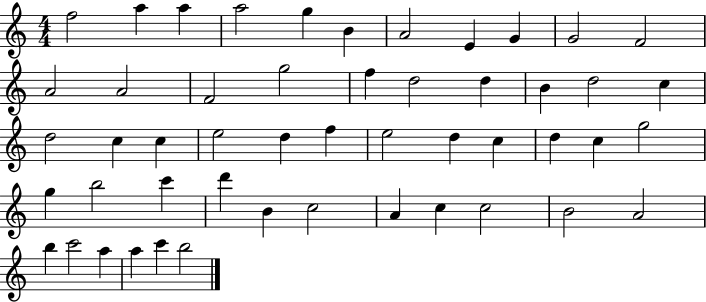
X:1
T:
M:4/4
L:1/8
K:C
f4 a2 a2 | a4 g2 B2 | A4 E2 G2 | G4 F4 |
A4 A4 | F4 g4 | f2 d4 d2 | B2 d4 c2 |
d4 c2 c2 | e4 d2 f2 | e4 d2 c2 | d2 c2 g4 |
g2 b4 c'2 | d'2 B2 c4 | A2 c2 c4 | B4 A4 |
b2 c'4 a2 | a2 c'2 b4 |]